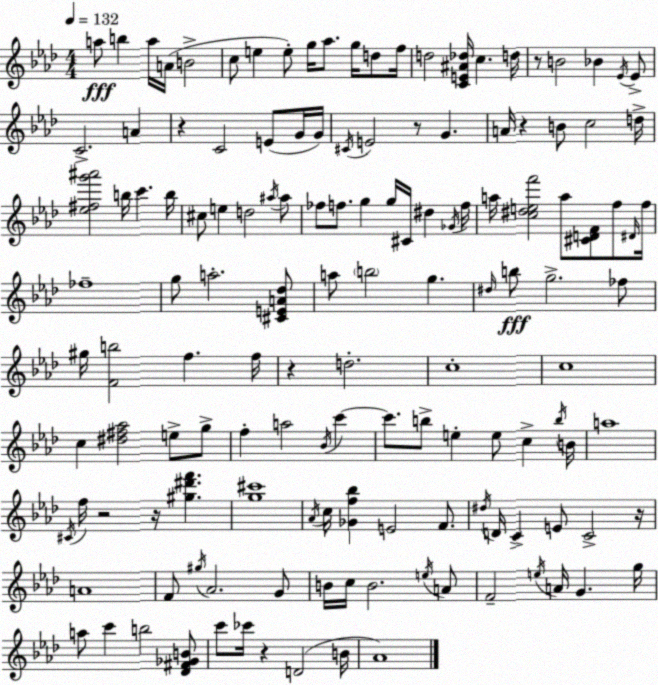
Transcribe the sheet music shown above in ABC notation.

X:1
T:
M:4/4
L:1/8
Q:1/4=132
K:Ab
!fff!=a =b2 =a/2 (=A/2 !accent!=B4 | c =e2 .=e) g/2 a3/2 g/2 =d f/2 | =d4 [C=E^A_d]/2 c3 =d/2 | z =B4 _B2 {/E/2} !accent!E |
!accent!C6 =A2 | z2 C4 (=E G/2 G/2) | {/^C/2} =E4 z G3 | =A/2 z2 =B c4 !accent!=d/2 |
[e^fg'^a']4 =b/2 c'3 =b/2 | ^c =e2 =d4 {/^a/2} ^a | _f =f3/2 g2 g/2 ^C/2 ^d2 {/_G/2} =f/2 | =a/2 [c^d=ef']4 =a [^C=DF] f {^D/2} f/2 |
!tenuto!_f8 | g .=a6 [^C=E=Ad] | =a =b4 g3 | {^d/2} !fff!=b !accent!g6 _f |
^g/2 [F=b]4 f3 f/2 | z2 .=d6 | .c8 | c8 |
c2 [^d^fa]4 !accent!=e !accent!g | .f2 =a4 {/B/2} c'2- | c'3/2 !accent!=b .=e2 =e !accent!c2 {/=b/2} =B/2 | =a8 |
{/^C/2} f/2 z4 z/2 [^g^d'f']3 | [g^c']8 | {/A/2} c/2 [_Gfb]2 =E4 F3/2 | {/^d/2} =D/2 !accent!C2 =E !accent!C4 z/2 |
=A8 | F {/^g/2} A6 =G | =B/2 c/2 =B6 {/=e/2} =A | !tenuto!F4 {/=e/2} =A/2 G3 g/2 |
=a c'2 =b4 [D^F_G=B] | c' _c'/2 z2 (=D4 =B/2 | A8) |]